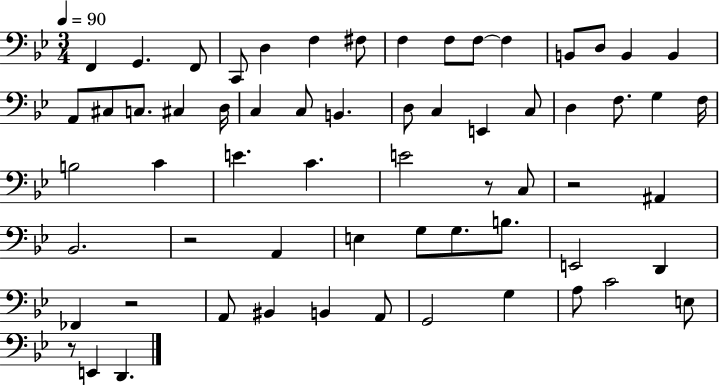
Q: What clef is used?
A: bass